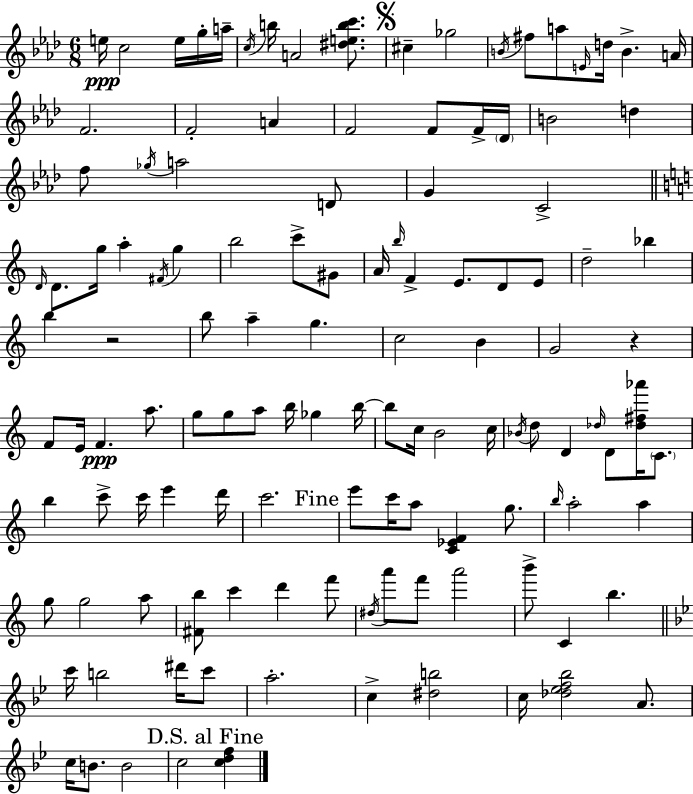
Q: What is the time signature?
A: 6/8